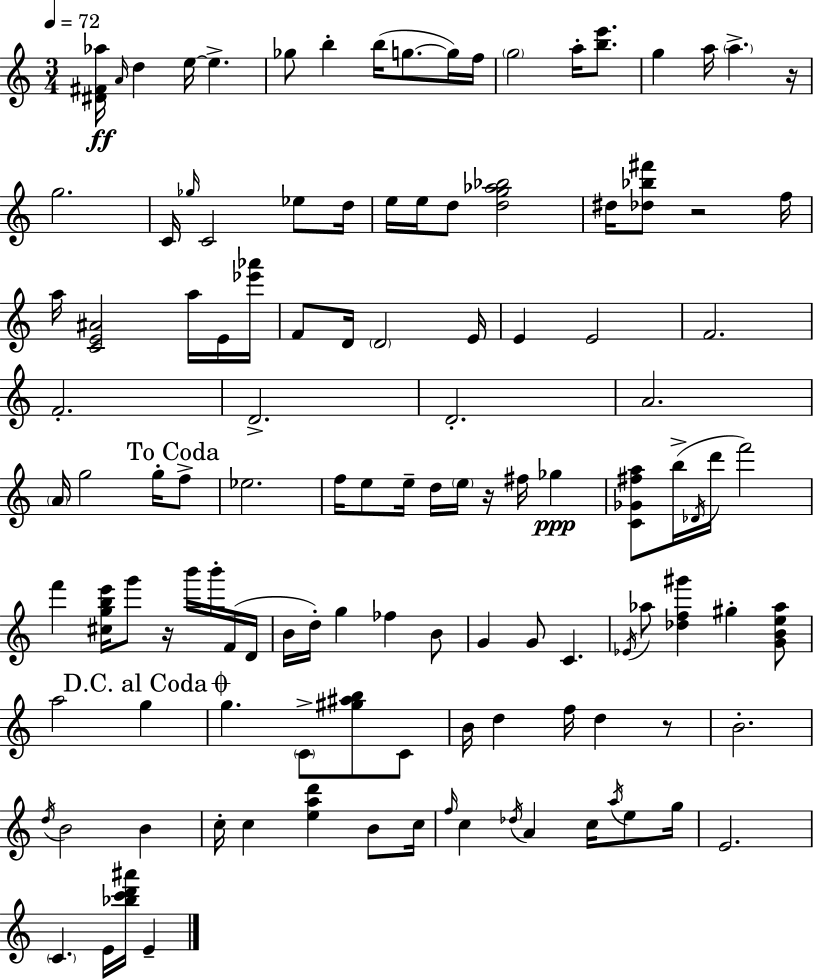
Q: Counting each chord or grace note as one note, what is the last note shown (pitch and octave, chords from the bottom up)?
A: E4